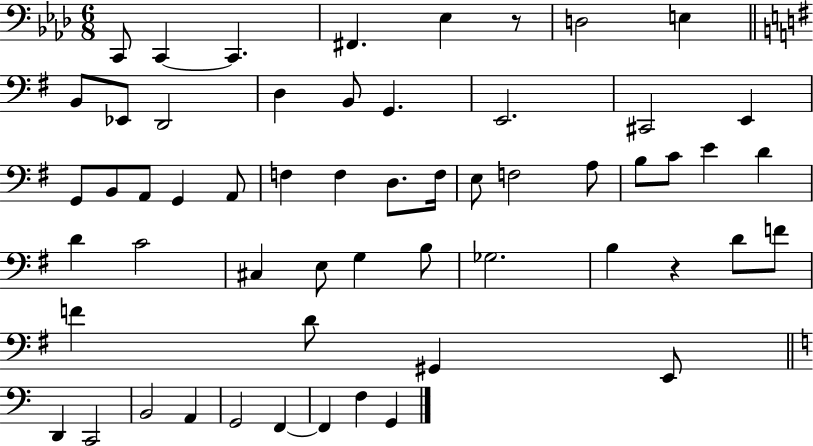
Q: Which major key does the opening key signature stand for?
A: Ab major